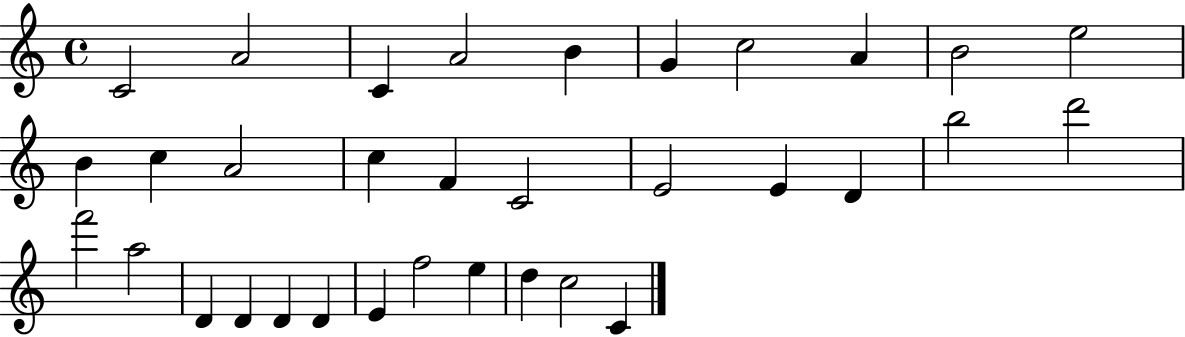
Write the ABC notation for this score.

X:1
T:
M:C
L:1/8
K:C
C4 A4 | C2 A4 B2 | G2 c4 A2 | B4 e4 |
B2 c2 A4 | c2 F2 C4 | E4 E2 D2 | b4 d'4 |
f'4 a4 | D2 D2 D2 D2 | E2 f4 e2 | d2 c4 C2 |]